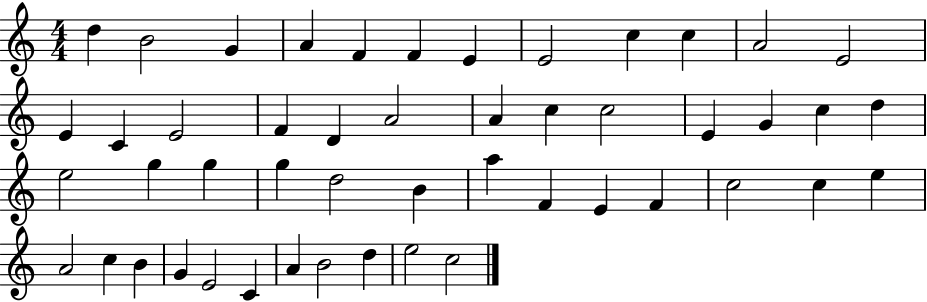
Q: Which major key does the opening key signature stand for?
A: C major